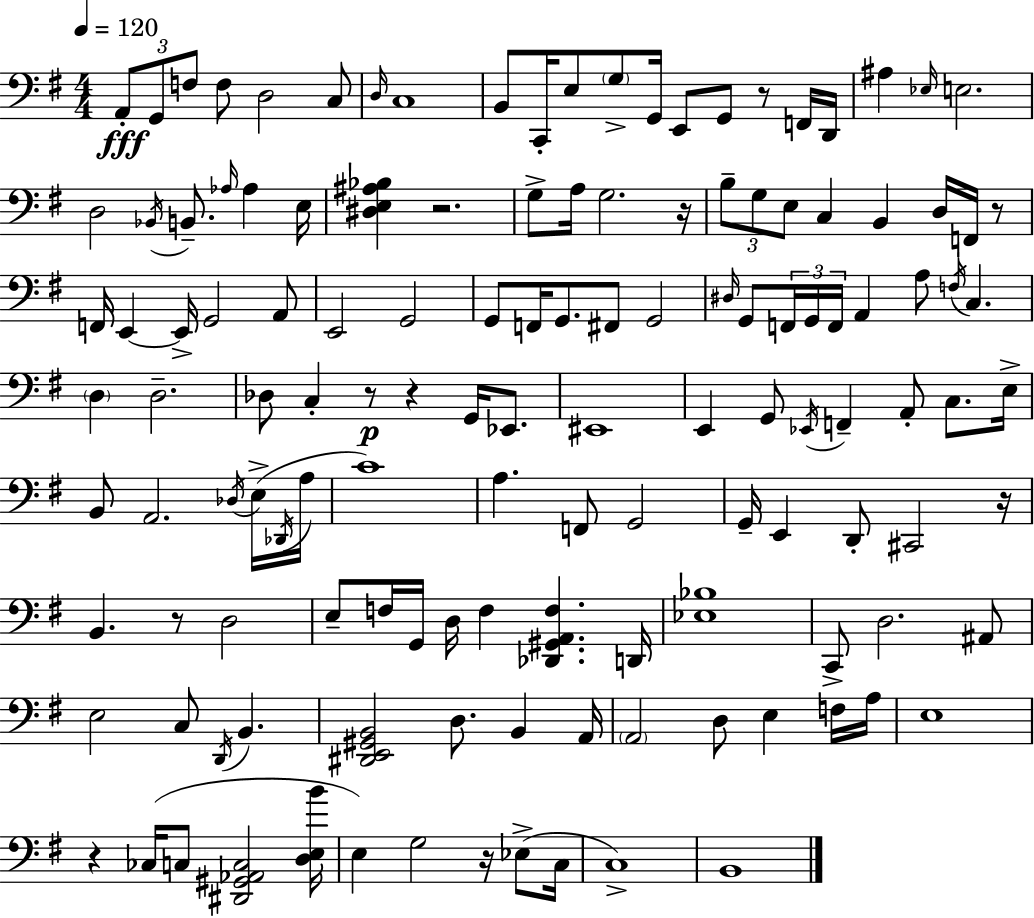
X:1
T:
M:4/4
L:1/8
Q:1/4=120
K:G clef=bass
(3!fff!.A,, G,, =F, =F, D,4 C, | {D,/2} C,8 | B,, .C,,/2 E, !accent!G, G,,/2 E,, G,, z =F,,/2 D,,/2 | ^A,2 {_E,/2} =E,6 |
D,4 {/_B,,/2} !tenuto!=B,,3/2 {_A,/2} _A,2 E,/2 | [^D,E,^A,_B,]2 z6 | !accent!G, A,/2 G,6 z/2 | (3!tenuto!B, G, E, C,2 B,,2 D,/2 =F,,/2 z |
=F,,/2 E,,2- !accent!E,,/2 G,,4 A,, | E,,4 G,,4 | G,, =F,,/2 G,,3/2 ^F,, G,,4 | {^D,/2} G,, (3=F,,/2 G,,/2 =F,,/2 A,,2 A, {/=F,/2} C,3 |
D,2 !tenuto!D,6 | _D, .C,2 !p!z z2 G,,/2 _E,,3/2 | ^E,,8 | E,,2 G,, {/_E,,/2} !tenuto!=F,,2 .A,, C,3/2 !accent!=E,/2 |
B,, A,,6 {/_D,/2} (!accent!E,/2 {/_D,,/2} A,/2 | C8) | A,3 =F,, G,,4 | !tenuto!G,,/2 E,,2 .D,, ^C,,4 z/2 |
B,,3 z D,4 | !tenuto!E, =F,/2 G,,/2 D,/2 =F,2 [_D,,^G,,A,,=F,]3 =D,,/2 | [_E,_B,]8 | !accent!C,, D,6 ^A,, |
E,4 C, {/D,,/2} B,,3 | [^D,,E,,^G,,B,,]4 =D,3/2 B,,2 A,,/2 | A,,4 D, E,2 =F,/2 A,/2 | E,8 |
z2 (_C,/2 =C, [^D,,^G,,_A,,=C,]4 [=D,E,B]/2 | E,2) G,4 z/2 (!accent!_E, C,/2 | !accent!C,8) | B,,8 |]